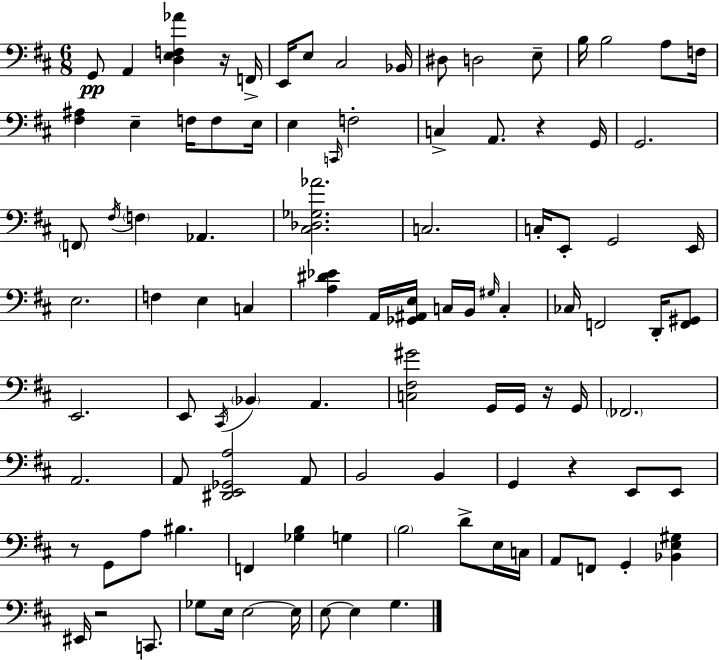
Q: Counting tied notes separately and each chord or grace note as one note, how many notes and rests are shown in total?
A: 100